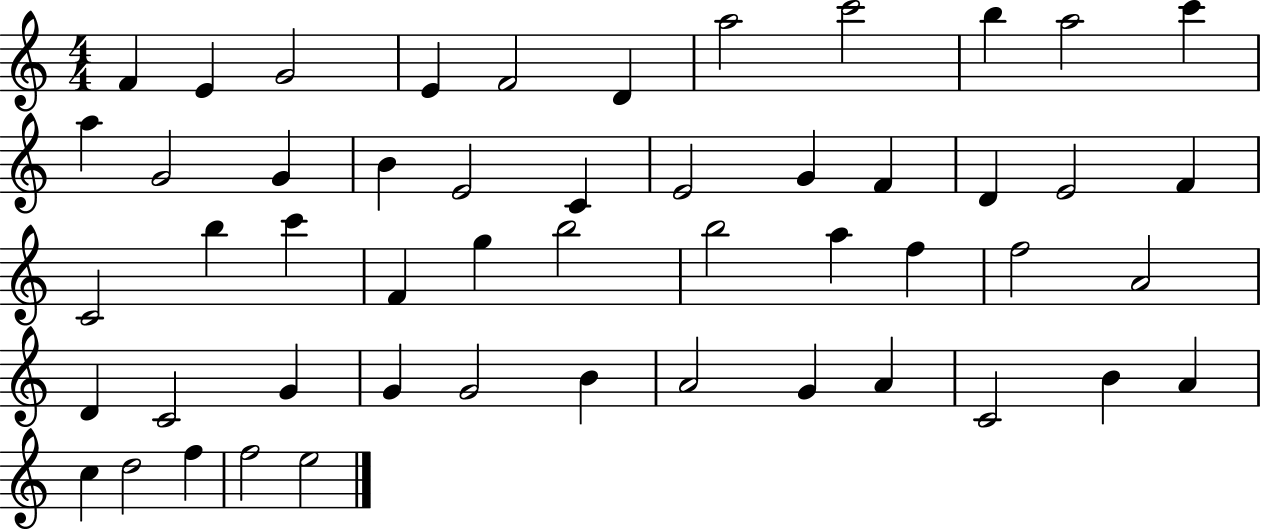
{
  \clef treble
  \numericTimeSignature
  \time 4/4
  \key c \major
  f'4 e'4 g'2 | e'4 f'2 d'4 | a''2 c'''2 | b''4 a''2 c'''4 | \break a''4 g'2 g'4 | b'4 e'2 c'4 | e'2 g'4 f'4 | d'4 e'2 f'4 | \break c'2 b''4 c'''4 | f'4 g''4 b''2 | b''2 a''4 f''4 | f''2 a'2 | \break d'4 c'2 g'4 | g'4 g'2 b'4 | a'2 g'4 a'4 | c'2 b'4 a'4 | \break c''4 d''2 f''4 | f''2 e''2 | \bar "|."
}